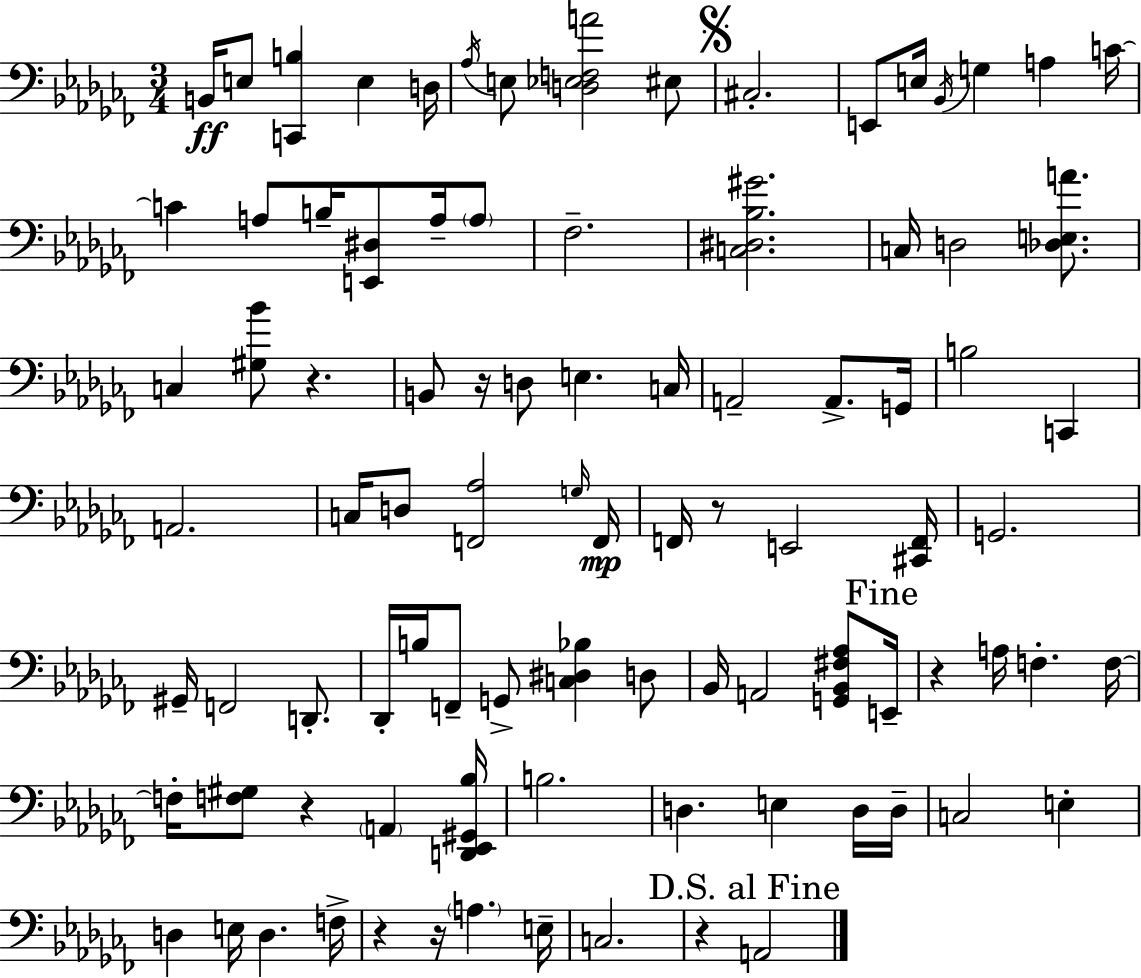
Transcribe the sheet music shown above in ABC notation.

X:1
T:
M:3/4
L:1/8
K:Abm clef=bass
!ff!=B,,/2 =E, [=C,,=B,]2 =E,2 =D,/2 | {/A,/2} =E, [=D,_E,=F,=A]4 ^E, !segno!| .^C,6 | =E,, =E,/2 {/B,,/2} =G,2 =A,2 =C/2- |
=C2 =A, !tenuto!=B,/2 [=E,,^D,] !tenuto!=A,/2 =A, | !tenuto!F,6 | [=C,^D,B,^G]6 | =C,/2 =D,4 [_D,=E,=A]3/2 |
=C,2 [^G,B] z3 | =B,, z/2 =D, =E,3 =C,/2 | !tenuto!=A,,4 !accent!=A,,3/2 =G,,/2 | =B,4 =C,,2 |
=A,,6 | =C,/2 =D, [=F,,A,]4 {=G,/2} !mp!=F,,/2 | =F,,/2 z =E,,4 [^C,,=F,,]/2 | =G,,6 |
!tenuto!^G,,/2 =F,,4 .=D,,3/2 | .D,,/2 =B,/2 !tenuto!=F,, !accent!=G,, [=C,^D,_B,]2 =D, | B,,/2 =A,,4 [=G,,B,,^F,_A,] !tenuto!=E,,/2 "^Fine"| z2 =A,/2 .=F,3 =F,/2- |
.=F,/2 [=F,^G,] z2 =A,,2 [=D,,E,,^G,,B,]/2 | =B,6 | =D,3 =E,2 =D,/2 !tenuto!=D,/2 | =C,4 .=E,2 |
=D,2 =E,/2 =D,3 !accent!=F,/2 | z2 z/2 =A,3 !tenuto!=E,/2 | =C,6 | z2 =A,,4 "^D.S. al Fine"|]